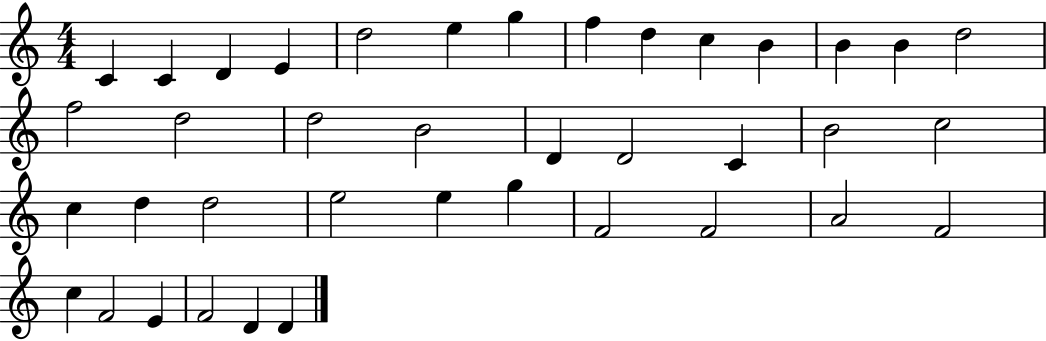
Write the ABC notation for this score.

X:1
T:
M:4/4
L:1/8
K:C
C2 C2 D2 E2 | d4 e2 g2 | f2 d2 c2 B2 | B2 B2 d4 |
f4 d4 | d4 B4 | D2 D4 C2 | B4 c4 |
c2 d2 d4 | e4 e2 g2 | F4 F4 | A4 F4 |
c2 F4 E2 | F4 D2 D2 |]